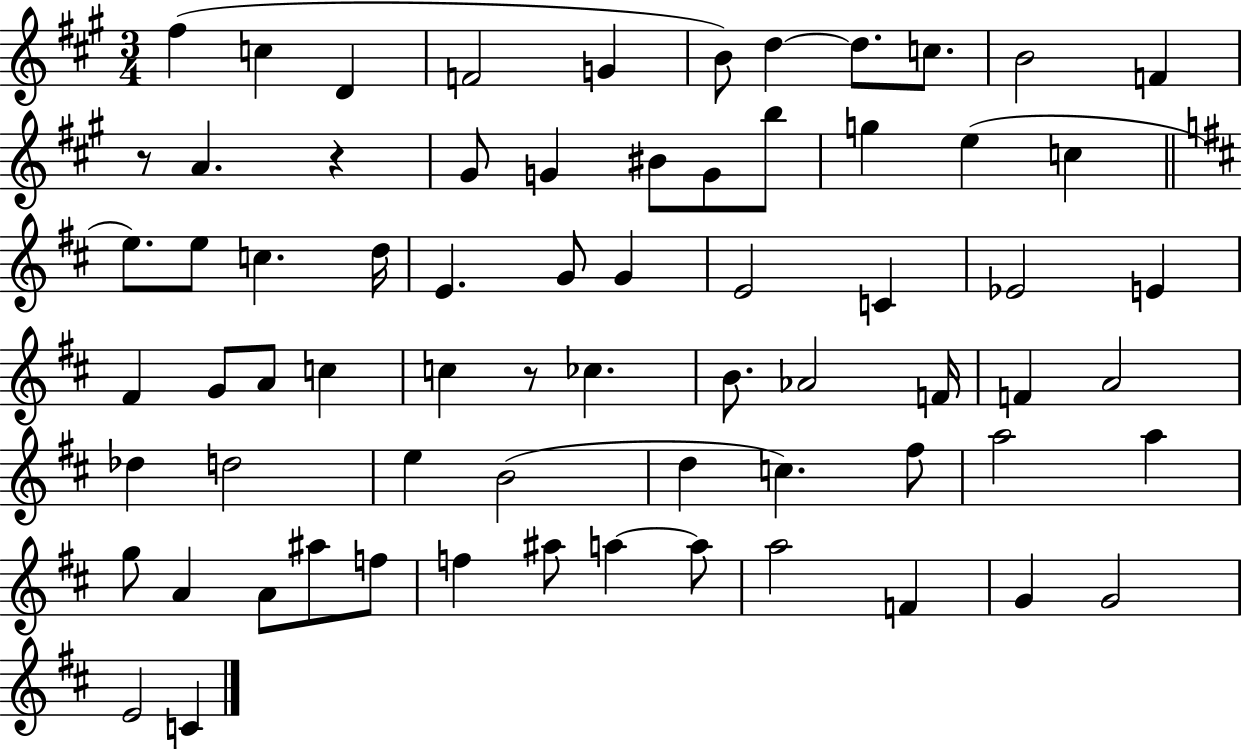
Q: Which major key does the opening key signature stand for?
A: A major